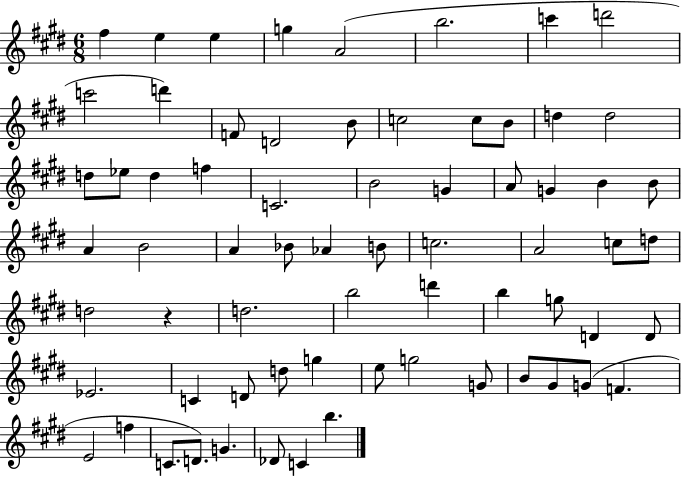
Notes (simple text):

F#5/q E5/q E5/q G5/q A4/h B5/h. C6/q D6/h C6/h D6/q F4/e D4/h B4/e C5/h C5/e B4/e D5/q D5/h D5/e Eb5/e D5/q F5/q C4/h. B4/h G4/q A4/e G4/q B4/q B4/e A4/q B4/h A4/q Bb4/e Ab4/q B4/e C5/h. A4/h C5/e D5/e D5/h R/q D5/h. B5/h D6/q B5/q G5/e D4/q D4/e Eb4/h. C4/q D4/e D5/e G5/q E5/e G5/h G4/e B4/e G#4/e G4/e F4/q. E4/h F5/q C4/e. D4/e. G4/q. Db4/e C4/q B5/q.